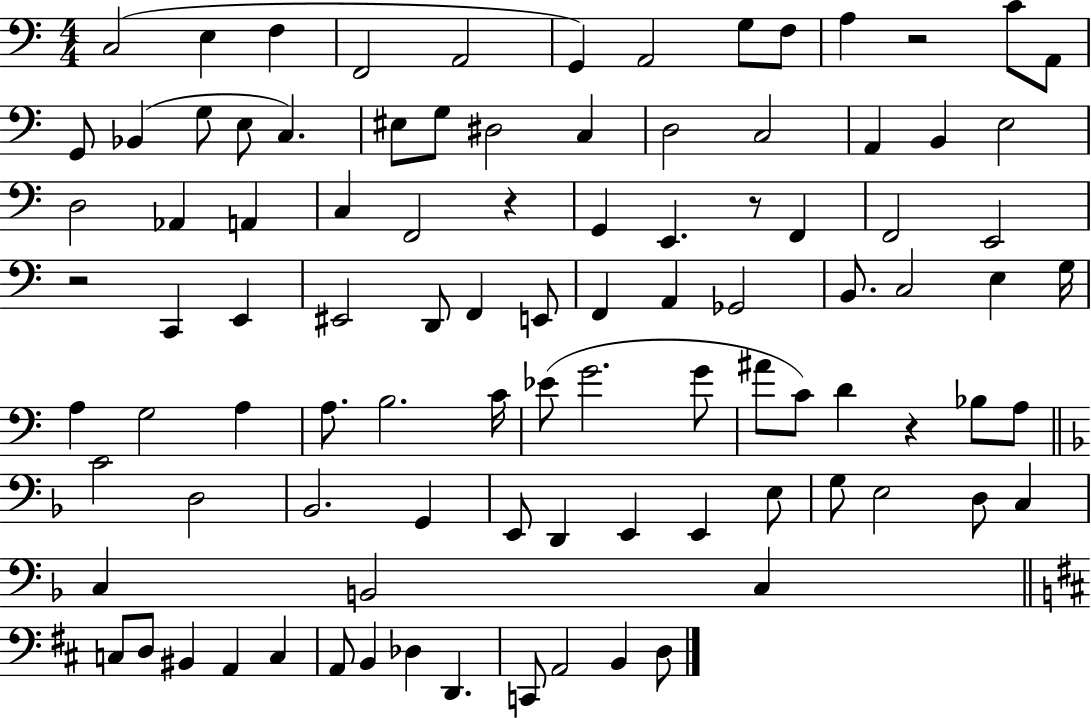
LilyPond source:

{
  \clef bass
  \numericTimeSignature
  \time 4/4
  \key c \major
  c2( e4 f4 | f,2 a,2 | g,4) a,2 g8 f8 | a4 r2 c'8 a,8 | \break g,8 bes,4( g8 e8 c4.) | eis8 g8 dis2 c4 | d2 c2 | a,4 b,4 e2 | \break d2 aes,4 a,4 | c4 f,2 r4 | g,4 e,4. r8 f,4 | f,2 e,2 | \break r2 c,4 e,4 | eis,2 d,8 f,4 e,8 | f,4 a,4 ges,2 | b,8. c2 e4 g16 | \break a4 g2 a4 | a8. b2. c'16 | ees'8( g'2. g'8 | ais'8 c'8) d'4 r4 bes8 a8 | \break \bar "||" \break \key d \minor c'2 d2 | bes,2. g,4 | e,8 d,4 e,4 e,4 e8 | g8 e2 d8 c4 | \break c4 b,2 c4 | \bar "||" \break \key b \minor c8 d8 bis,4 a,4 c4 | a,8 b,4 des4 d,4. | c,8 a,2 b,4 d8 | \bar "|."
}